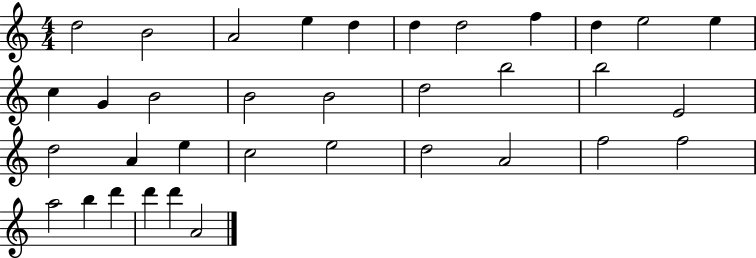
X:1
T:
M:4/4
L:1/8
K:C
d4 B4 | A4 e2 d2 | d2 d4 f2 | d2 e4 e2 |
c2 G2 B4 | B4 B4 | d4 b4 | b4 E4 |
d4 A2 e2 | c4 e4 | d4 A4 | f4 f4 |
a4 b2 d'2 | d'2 d'2 A4 |]